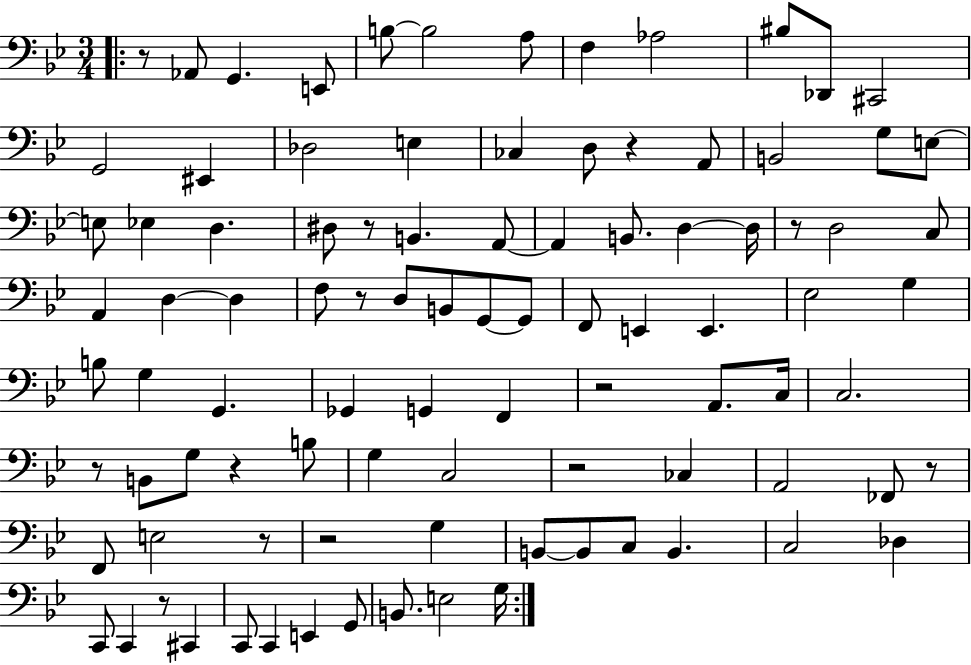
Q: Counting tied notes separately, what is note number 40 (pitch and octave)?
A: G2